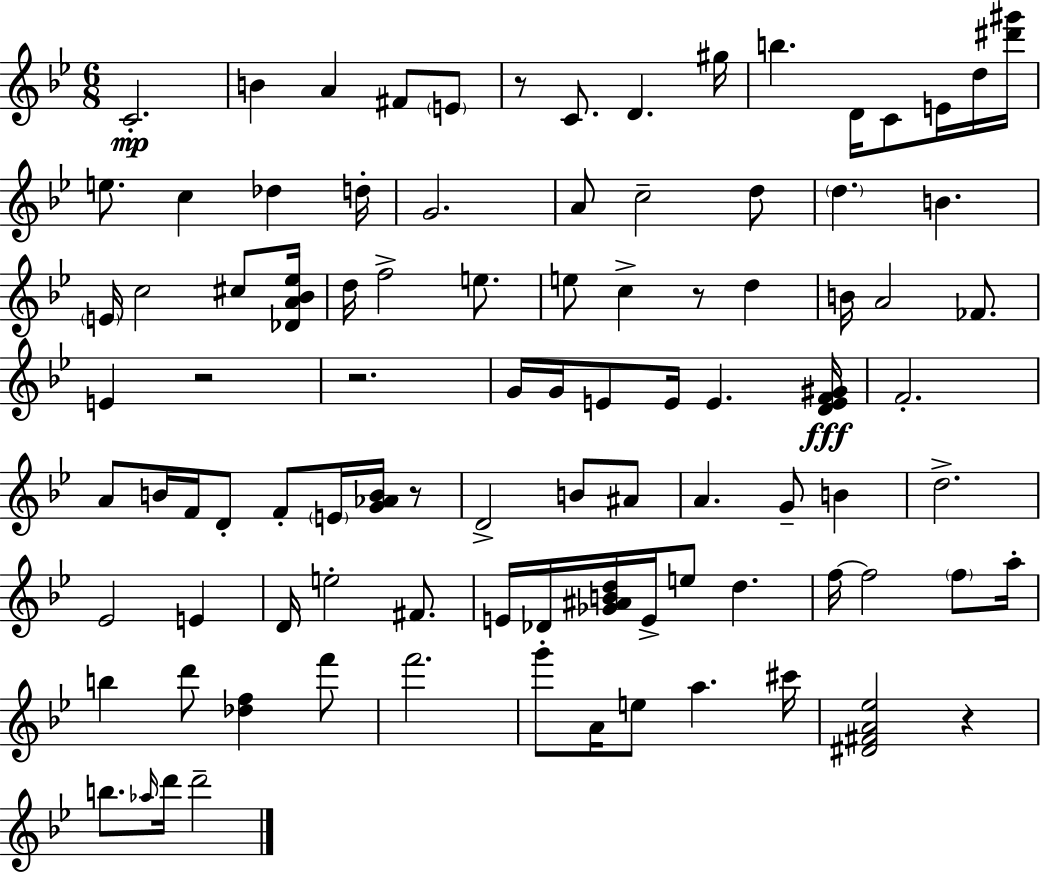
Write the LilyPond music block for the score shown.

{
  \clef treble
  \numericTimeSignature
  \time 6/8
  \key bes \major
  c'2.-.\mp | b'4 a'4 fis'8 \parenthesize e'8 | r8 c'8. d'4. gis''16 | b''4. d'16 c'8 e'16 d''16 <dis''' gis'''>16 | \break e''8. c''4 des''4 d''16-. | g'2. | a'8 c''2-- d''8 | \parenthesize d''4. b'4. | \break \parenthesize e'16 c''2 cis''8 <des' a' bes' ees''>16 | d''16 f''2-> e''8. | e''8 c''4-> r8 d''4 | b'16 a'2 fes'8. | \break e'4 r2 | r2. | g'16 g'16 e'8 e'16 e'4. <d' e' f' gis'>16\fff | f'2.-. | \break a'8 b'16 f'16 d'8-. f'8-. \parenthesize e'16 <g' aes' b'>16 r8 | d'2-> b'8 ais'8 | a'4. g'8-- b'4 | d''2.-> | \break ees'2 e'4 | d'16 e''2-. fis'8. | e'16 des'16 <ges' ais' b' d''>16 e'16-> e''8 d''4. | f''16~ f''2 \parenthesize f''8 a''16-. | \break b''4 d'''8 <des'' f''>4 f'''8 | f'''2. | g'''8-. a'16 e''8 a''4. cis'''16 | <dis' fis' a' ees''>2 r4 | \break b''8. \grace { aes''16 } d'''16 d'''2-- | \bar "|."
}